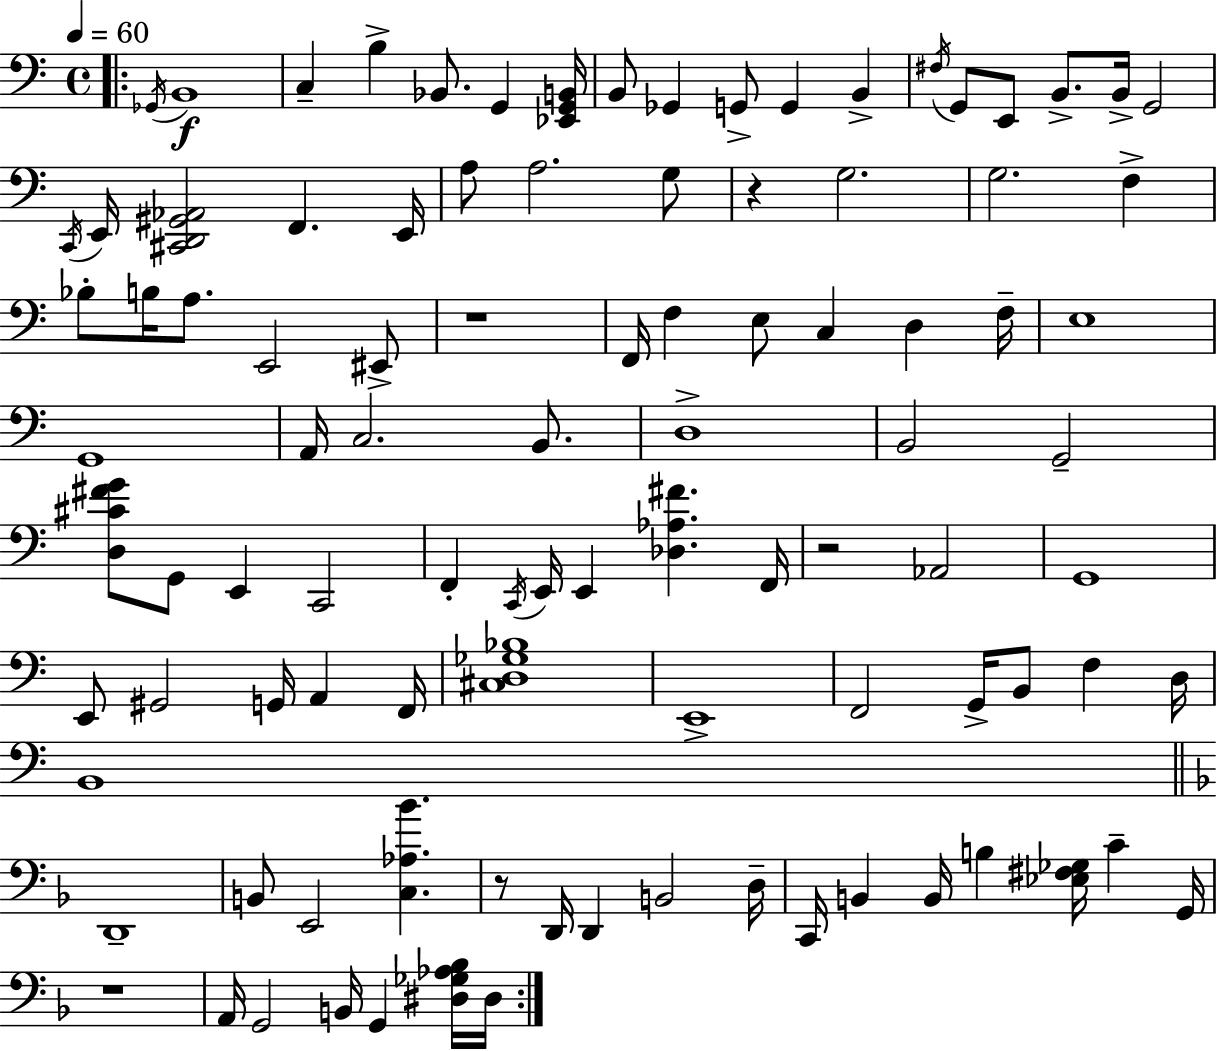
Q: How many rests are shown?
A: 5